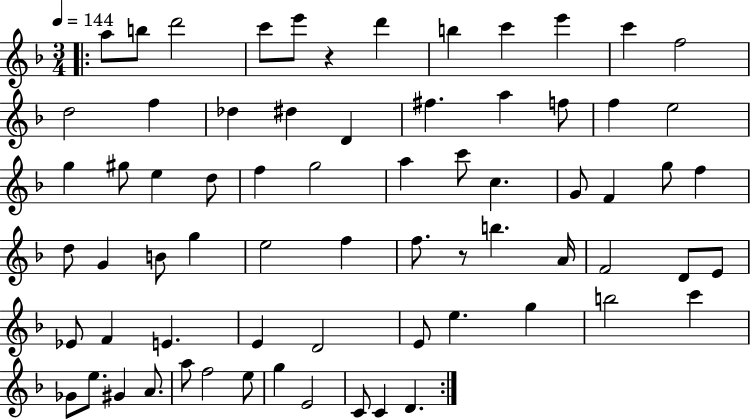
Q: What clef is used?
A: treble